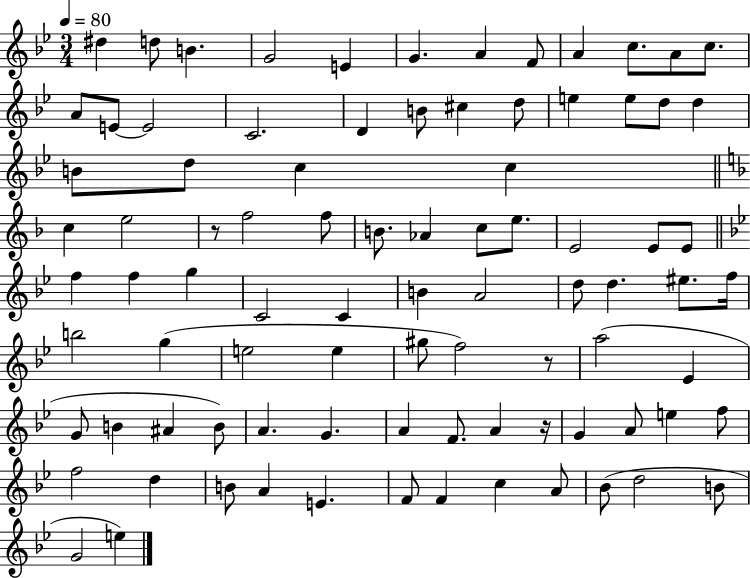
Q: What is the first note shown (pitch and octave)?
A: D#5